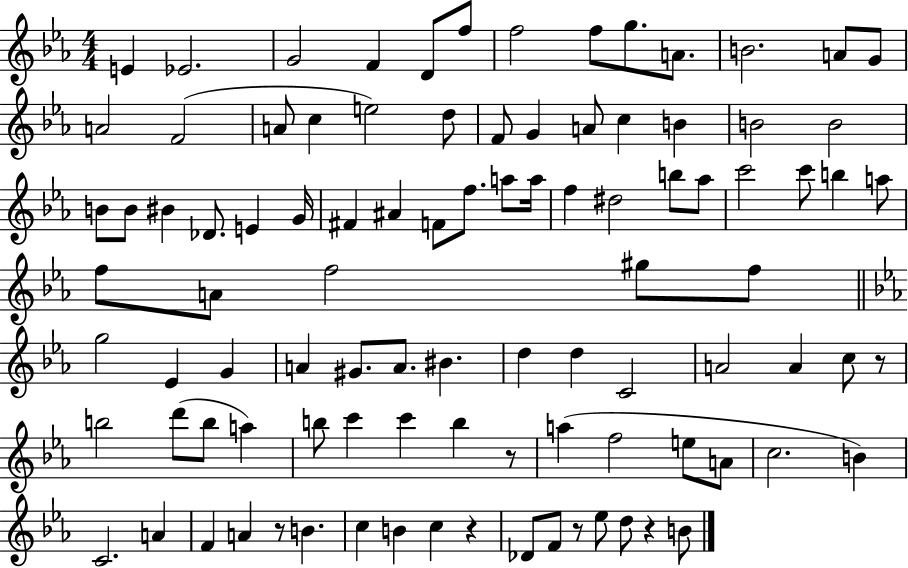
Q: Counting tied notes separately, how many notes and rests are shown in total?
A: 97